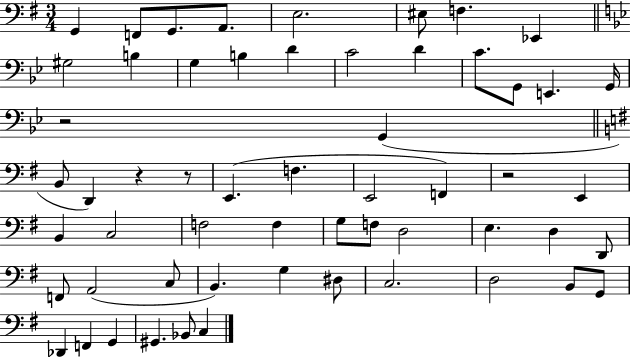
X:1
T:
M:3/4
L:1/8
K:G clef=bass
G,,2 =F,, G,,3/2 A,,3/2 | E,6 | ^E, =F,3 _E,,2 ||
K:Bb clef=bass
^G,4 =B,2 | G,2 =B,2 D2 | C4 D2 | C3/2 G,, =E,,3 G,,/2 |
z4 (G,,2 ||
K:Em clef=bass
B,, D,,2) z2 z | (E,,3 =F,3 | E,,4 =F,,2) | z4 E,,2 |
B,,2 C,4 | =F,4 =F,2 | G, =F, D,4 | E,3 D,2 D,, |
=F,, (A,,4 C, | B,,3) G,2 ^D, | C,6 | D,4 B,, G,, |
_D,,2 =F,,2 G,,2 | ^G,,3 _B,, C,2 |]